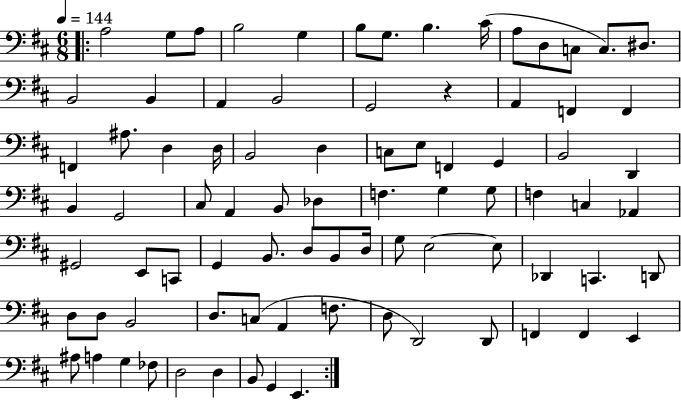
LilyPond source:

{
  \clef bass
  \numericTimeSignature
  \time 6/8
  \key d \major
  \tempo 4 = 144
  \repeat volta 2 { \bar ".|:" a2 g8 a8 | b2 g4 | b8 g8. b4. cis'16( | a8 d8 c8 c8.) dis8. | \break b,2 b,4 | a,4 b,2 | g,2 r4 | a,4 f,4 f,4 | \break f,4 ais8. d4 d16 | b,2 d4 | c8 e8 f,4 g,4 | b,2 d,4 | \break b,4 g,2 | cis8 a,4 b,8 des4 | f4. g4 g8 | f4 c4 aes,4 | \break gis,2 e,8 c,8 | g,4 b,8. d8 b,8 d16 | g8 e2~ e8 | des,4 c,4. d,8 | \break d8 d8 b,2 | d8. c8( a,4 f8. | d8 d,2) d,8 | f,4 f,4 e,4 | \break ais8 a4 g4 fes8 | d2 d4 | b,8 g,4 e,4. | }
}